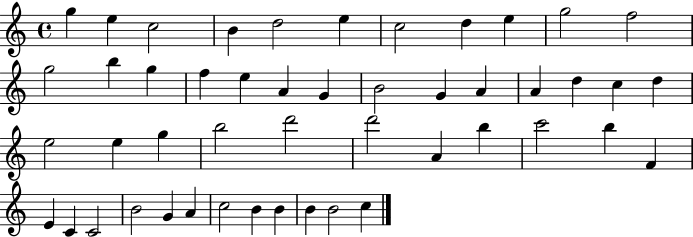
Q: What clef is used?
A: treble